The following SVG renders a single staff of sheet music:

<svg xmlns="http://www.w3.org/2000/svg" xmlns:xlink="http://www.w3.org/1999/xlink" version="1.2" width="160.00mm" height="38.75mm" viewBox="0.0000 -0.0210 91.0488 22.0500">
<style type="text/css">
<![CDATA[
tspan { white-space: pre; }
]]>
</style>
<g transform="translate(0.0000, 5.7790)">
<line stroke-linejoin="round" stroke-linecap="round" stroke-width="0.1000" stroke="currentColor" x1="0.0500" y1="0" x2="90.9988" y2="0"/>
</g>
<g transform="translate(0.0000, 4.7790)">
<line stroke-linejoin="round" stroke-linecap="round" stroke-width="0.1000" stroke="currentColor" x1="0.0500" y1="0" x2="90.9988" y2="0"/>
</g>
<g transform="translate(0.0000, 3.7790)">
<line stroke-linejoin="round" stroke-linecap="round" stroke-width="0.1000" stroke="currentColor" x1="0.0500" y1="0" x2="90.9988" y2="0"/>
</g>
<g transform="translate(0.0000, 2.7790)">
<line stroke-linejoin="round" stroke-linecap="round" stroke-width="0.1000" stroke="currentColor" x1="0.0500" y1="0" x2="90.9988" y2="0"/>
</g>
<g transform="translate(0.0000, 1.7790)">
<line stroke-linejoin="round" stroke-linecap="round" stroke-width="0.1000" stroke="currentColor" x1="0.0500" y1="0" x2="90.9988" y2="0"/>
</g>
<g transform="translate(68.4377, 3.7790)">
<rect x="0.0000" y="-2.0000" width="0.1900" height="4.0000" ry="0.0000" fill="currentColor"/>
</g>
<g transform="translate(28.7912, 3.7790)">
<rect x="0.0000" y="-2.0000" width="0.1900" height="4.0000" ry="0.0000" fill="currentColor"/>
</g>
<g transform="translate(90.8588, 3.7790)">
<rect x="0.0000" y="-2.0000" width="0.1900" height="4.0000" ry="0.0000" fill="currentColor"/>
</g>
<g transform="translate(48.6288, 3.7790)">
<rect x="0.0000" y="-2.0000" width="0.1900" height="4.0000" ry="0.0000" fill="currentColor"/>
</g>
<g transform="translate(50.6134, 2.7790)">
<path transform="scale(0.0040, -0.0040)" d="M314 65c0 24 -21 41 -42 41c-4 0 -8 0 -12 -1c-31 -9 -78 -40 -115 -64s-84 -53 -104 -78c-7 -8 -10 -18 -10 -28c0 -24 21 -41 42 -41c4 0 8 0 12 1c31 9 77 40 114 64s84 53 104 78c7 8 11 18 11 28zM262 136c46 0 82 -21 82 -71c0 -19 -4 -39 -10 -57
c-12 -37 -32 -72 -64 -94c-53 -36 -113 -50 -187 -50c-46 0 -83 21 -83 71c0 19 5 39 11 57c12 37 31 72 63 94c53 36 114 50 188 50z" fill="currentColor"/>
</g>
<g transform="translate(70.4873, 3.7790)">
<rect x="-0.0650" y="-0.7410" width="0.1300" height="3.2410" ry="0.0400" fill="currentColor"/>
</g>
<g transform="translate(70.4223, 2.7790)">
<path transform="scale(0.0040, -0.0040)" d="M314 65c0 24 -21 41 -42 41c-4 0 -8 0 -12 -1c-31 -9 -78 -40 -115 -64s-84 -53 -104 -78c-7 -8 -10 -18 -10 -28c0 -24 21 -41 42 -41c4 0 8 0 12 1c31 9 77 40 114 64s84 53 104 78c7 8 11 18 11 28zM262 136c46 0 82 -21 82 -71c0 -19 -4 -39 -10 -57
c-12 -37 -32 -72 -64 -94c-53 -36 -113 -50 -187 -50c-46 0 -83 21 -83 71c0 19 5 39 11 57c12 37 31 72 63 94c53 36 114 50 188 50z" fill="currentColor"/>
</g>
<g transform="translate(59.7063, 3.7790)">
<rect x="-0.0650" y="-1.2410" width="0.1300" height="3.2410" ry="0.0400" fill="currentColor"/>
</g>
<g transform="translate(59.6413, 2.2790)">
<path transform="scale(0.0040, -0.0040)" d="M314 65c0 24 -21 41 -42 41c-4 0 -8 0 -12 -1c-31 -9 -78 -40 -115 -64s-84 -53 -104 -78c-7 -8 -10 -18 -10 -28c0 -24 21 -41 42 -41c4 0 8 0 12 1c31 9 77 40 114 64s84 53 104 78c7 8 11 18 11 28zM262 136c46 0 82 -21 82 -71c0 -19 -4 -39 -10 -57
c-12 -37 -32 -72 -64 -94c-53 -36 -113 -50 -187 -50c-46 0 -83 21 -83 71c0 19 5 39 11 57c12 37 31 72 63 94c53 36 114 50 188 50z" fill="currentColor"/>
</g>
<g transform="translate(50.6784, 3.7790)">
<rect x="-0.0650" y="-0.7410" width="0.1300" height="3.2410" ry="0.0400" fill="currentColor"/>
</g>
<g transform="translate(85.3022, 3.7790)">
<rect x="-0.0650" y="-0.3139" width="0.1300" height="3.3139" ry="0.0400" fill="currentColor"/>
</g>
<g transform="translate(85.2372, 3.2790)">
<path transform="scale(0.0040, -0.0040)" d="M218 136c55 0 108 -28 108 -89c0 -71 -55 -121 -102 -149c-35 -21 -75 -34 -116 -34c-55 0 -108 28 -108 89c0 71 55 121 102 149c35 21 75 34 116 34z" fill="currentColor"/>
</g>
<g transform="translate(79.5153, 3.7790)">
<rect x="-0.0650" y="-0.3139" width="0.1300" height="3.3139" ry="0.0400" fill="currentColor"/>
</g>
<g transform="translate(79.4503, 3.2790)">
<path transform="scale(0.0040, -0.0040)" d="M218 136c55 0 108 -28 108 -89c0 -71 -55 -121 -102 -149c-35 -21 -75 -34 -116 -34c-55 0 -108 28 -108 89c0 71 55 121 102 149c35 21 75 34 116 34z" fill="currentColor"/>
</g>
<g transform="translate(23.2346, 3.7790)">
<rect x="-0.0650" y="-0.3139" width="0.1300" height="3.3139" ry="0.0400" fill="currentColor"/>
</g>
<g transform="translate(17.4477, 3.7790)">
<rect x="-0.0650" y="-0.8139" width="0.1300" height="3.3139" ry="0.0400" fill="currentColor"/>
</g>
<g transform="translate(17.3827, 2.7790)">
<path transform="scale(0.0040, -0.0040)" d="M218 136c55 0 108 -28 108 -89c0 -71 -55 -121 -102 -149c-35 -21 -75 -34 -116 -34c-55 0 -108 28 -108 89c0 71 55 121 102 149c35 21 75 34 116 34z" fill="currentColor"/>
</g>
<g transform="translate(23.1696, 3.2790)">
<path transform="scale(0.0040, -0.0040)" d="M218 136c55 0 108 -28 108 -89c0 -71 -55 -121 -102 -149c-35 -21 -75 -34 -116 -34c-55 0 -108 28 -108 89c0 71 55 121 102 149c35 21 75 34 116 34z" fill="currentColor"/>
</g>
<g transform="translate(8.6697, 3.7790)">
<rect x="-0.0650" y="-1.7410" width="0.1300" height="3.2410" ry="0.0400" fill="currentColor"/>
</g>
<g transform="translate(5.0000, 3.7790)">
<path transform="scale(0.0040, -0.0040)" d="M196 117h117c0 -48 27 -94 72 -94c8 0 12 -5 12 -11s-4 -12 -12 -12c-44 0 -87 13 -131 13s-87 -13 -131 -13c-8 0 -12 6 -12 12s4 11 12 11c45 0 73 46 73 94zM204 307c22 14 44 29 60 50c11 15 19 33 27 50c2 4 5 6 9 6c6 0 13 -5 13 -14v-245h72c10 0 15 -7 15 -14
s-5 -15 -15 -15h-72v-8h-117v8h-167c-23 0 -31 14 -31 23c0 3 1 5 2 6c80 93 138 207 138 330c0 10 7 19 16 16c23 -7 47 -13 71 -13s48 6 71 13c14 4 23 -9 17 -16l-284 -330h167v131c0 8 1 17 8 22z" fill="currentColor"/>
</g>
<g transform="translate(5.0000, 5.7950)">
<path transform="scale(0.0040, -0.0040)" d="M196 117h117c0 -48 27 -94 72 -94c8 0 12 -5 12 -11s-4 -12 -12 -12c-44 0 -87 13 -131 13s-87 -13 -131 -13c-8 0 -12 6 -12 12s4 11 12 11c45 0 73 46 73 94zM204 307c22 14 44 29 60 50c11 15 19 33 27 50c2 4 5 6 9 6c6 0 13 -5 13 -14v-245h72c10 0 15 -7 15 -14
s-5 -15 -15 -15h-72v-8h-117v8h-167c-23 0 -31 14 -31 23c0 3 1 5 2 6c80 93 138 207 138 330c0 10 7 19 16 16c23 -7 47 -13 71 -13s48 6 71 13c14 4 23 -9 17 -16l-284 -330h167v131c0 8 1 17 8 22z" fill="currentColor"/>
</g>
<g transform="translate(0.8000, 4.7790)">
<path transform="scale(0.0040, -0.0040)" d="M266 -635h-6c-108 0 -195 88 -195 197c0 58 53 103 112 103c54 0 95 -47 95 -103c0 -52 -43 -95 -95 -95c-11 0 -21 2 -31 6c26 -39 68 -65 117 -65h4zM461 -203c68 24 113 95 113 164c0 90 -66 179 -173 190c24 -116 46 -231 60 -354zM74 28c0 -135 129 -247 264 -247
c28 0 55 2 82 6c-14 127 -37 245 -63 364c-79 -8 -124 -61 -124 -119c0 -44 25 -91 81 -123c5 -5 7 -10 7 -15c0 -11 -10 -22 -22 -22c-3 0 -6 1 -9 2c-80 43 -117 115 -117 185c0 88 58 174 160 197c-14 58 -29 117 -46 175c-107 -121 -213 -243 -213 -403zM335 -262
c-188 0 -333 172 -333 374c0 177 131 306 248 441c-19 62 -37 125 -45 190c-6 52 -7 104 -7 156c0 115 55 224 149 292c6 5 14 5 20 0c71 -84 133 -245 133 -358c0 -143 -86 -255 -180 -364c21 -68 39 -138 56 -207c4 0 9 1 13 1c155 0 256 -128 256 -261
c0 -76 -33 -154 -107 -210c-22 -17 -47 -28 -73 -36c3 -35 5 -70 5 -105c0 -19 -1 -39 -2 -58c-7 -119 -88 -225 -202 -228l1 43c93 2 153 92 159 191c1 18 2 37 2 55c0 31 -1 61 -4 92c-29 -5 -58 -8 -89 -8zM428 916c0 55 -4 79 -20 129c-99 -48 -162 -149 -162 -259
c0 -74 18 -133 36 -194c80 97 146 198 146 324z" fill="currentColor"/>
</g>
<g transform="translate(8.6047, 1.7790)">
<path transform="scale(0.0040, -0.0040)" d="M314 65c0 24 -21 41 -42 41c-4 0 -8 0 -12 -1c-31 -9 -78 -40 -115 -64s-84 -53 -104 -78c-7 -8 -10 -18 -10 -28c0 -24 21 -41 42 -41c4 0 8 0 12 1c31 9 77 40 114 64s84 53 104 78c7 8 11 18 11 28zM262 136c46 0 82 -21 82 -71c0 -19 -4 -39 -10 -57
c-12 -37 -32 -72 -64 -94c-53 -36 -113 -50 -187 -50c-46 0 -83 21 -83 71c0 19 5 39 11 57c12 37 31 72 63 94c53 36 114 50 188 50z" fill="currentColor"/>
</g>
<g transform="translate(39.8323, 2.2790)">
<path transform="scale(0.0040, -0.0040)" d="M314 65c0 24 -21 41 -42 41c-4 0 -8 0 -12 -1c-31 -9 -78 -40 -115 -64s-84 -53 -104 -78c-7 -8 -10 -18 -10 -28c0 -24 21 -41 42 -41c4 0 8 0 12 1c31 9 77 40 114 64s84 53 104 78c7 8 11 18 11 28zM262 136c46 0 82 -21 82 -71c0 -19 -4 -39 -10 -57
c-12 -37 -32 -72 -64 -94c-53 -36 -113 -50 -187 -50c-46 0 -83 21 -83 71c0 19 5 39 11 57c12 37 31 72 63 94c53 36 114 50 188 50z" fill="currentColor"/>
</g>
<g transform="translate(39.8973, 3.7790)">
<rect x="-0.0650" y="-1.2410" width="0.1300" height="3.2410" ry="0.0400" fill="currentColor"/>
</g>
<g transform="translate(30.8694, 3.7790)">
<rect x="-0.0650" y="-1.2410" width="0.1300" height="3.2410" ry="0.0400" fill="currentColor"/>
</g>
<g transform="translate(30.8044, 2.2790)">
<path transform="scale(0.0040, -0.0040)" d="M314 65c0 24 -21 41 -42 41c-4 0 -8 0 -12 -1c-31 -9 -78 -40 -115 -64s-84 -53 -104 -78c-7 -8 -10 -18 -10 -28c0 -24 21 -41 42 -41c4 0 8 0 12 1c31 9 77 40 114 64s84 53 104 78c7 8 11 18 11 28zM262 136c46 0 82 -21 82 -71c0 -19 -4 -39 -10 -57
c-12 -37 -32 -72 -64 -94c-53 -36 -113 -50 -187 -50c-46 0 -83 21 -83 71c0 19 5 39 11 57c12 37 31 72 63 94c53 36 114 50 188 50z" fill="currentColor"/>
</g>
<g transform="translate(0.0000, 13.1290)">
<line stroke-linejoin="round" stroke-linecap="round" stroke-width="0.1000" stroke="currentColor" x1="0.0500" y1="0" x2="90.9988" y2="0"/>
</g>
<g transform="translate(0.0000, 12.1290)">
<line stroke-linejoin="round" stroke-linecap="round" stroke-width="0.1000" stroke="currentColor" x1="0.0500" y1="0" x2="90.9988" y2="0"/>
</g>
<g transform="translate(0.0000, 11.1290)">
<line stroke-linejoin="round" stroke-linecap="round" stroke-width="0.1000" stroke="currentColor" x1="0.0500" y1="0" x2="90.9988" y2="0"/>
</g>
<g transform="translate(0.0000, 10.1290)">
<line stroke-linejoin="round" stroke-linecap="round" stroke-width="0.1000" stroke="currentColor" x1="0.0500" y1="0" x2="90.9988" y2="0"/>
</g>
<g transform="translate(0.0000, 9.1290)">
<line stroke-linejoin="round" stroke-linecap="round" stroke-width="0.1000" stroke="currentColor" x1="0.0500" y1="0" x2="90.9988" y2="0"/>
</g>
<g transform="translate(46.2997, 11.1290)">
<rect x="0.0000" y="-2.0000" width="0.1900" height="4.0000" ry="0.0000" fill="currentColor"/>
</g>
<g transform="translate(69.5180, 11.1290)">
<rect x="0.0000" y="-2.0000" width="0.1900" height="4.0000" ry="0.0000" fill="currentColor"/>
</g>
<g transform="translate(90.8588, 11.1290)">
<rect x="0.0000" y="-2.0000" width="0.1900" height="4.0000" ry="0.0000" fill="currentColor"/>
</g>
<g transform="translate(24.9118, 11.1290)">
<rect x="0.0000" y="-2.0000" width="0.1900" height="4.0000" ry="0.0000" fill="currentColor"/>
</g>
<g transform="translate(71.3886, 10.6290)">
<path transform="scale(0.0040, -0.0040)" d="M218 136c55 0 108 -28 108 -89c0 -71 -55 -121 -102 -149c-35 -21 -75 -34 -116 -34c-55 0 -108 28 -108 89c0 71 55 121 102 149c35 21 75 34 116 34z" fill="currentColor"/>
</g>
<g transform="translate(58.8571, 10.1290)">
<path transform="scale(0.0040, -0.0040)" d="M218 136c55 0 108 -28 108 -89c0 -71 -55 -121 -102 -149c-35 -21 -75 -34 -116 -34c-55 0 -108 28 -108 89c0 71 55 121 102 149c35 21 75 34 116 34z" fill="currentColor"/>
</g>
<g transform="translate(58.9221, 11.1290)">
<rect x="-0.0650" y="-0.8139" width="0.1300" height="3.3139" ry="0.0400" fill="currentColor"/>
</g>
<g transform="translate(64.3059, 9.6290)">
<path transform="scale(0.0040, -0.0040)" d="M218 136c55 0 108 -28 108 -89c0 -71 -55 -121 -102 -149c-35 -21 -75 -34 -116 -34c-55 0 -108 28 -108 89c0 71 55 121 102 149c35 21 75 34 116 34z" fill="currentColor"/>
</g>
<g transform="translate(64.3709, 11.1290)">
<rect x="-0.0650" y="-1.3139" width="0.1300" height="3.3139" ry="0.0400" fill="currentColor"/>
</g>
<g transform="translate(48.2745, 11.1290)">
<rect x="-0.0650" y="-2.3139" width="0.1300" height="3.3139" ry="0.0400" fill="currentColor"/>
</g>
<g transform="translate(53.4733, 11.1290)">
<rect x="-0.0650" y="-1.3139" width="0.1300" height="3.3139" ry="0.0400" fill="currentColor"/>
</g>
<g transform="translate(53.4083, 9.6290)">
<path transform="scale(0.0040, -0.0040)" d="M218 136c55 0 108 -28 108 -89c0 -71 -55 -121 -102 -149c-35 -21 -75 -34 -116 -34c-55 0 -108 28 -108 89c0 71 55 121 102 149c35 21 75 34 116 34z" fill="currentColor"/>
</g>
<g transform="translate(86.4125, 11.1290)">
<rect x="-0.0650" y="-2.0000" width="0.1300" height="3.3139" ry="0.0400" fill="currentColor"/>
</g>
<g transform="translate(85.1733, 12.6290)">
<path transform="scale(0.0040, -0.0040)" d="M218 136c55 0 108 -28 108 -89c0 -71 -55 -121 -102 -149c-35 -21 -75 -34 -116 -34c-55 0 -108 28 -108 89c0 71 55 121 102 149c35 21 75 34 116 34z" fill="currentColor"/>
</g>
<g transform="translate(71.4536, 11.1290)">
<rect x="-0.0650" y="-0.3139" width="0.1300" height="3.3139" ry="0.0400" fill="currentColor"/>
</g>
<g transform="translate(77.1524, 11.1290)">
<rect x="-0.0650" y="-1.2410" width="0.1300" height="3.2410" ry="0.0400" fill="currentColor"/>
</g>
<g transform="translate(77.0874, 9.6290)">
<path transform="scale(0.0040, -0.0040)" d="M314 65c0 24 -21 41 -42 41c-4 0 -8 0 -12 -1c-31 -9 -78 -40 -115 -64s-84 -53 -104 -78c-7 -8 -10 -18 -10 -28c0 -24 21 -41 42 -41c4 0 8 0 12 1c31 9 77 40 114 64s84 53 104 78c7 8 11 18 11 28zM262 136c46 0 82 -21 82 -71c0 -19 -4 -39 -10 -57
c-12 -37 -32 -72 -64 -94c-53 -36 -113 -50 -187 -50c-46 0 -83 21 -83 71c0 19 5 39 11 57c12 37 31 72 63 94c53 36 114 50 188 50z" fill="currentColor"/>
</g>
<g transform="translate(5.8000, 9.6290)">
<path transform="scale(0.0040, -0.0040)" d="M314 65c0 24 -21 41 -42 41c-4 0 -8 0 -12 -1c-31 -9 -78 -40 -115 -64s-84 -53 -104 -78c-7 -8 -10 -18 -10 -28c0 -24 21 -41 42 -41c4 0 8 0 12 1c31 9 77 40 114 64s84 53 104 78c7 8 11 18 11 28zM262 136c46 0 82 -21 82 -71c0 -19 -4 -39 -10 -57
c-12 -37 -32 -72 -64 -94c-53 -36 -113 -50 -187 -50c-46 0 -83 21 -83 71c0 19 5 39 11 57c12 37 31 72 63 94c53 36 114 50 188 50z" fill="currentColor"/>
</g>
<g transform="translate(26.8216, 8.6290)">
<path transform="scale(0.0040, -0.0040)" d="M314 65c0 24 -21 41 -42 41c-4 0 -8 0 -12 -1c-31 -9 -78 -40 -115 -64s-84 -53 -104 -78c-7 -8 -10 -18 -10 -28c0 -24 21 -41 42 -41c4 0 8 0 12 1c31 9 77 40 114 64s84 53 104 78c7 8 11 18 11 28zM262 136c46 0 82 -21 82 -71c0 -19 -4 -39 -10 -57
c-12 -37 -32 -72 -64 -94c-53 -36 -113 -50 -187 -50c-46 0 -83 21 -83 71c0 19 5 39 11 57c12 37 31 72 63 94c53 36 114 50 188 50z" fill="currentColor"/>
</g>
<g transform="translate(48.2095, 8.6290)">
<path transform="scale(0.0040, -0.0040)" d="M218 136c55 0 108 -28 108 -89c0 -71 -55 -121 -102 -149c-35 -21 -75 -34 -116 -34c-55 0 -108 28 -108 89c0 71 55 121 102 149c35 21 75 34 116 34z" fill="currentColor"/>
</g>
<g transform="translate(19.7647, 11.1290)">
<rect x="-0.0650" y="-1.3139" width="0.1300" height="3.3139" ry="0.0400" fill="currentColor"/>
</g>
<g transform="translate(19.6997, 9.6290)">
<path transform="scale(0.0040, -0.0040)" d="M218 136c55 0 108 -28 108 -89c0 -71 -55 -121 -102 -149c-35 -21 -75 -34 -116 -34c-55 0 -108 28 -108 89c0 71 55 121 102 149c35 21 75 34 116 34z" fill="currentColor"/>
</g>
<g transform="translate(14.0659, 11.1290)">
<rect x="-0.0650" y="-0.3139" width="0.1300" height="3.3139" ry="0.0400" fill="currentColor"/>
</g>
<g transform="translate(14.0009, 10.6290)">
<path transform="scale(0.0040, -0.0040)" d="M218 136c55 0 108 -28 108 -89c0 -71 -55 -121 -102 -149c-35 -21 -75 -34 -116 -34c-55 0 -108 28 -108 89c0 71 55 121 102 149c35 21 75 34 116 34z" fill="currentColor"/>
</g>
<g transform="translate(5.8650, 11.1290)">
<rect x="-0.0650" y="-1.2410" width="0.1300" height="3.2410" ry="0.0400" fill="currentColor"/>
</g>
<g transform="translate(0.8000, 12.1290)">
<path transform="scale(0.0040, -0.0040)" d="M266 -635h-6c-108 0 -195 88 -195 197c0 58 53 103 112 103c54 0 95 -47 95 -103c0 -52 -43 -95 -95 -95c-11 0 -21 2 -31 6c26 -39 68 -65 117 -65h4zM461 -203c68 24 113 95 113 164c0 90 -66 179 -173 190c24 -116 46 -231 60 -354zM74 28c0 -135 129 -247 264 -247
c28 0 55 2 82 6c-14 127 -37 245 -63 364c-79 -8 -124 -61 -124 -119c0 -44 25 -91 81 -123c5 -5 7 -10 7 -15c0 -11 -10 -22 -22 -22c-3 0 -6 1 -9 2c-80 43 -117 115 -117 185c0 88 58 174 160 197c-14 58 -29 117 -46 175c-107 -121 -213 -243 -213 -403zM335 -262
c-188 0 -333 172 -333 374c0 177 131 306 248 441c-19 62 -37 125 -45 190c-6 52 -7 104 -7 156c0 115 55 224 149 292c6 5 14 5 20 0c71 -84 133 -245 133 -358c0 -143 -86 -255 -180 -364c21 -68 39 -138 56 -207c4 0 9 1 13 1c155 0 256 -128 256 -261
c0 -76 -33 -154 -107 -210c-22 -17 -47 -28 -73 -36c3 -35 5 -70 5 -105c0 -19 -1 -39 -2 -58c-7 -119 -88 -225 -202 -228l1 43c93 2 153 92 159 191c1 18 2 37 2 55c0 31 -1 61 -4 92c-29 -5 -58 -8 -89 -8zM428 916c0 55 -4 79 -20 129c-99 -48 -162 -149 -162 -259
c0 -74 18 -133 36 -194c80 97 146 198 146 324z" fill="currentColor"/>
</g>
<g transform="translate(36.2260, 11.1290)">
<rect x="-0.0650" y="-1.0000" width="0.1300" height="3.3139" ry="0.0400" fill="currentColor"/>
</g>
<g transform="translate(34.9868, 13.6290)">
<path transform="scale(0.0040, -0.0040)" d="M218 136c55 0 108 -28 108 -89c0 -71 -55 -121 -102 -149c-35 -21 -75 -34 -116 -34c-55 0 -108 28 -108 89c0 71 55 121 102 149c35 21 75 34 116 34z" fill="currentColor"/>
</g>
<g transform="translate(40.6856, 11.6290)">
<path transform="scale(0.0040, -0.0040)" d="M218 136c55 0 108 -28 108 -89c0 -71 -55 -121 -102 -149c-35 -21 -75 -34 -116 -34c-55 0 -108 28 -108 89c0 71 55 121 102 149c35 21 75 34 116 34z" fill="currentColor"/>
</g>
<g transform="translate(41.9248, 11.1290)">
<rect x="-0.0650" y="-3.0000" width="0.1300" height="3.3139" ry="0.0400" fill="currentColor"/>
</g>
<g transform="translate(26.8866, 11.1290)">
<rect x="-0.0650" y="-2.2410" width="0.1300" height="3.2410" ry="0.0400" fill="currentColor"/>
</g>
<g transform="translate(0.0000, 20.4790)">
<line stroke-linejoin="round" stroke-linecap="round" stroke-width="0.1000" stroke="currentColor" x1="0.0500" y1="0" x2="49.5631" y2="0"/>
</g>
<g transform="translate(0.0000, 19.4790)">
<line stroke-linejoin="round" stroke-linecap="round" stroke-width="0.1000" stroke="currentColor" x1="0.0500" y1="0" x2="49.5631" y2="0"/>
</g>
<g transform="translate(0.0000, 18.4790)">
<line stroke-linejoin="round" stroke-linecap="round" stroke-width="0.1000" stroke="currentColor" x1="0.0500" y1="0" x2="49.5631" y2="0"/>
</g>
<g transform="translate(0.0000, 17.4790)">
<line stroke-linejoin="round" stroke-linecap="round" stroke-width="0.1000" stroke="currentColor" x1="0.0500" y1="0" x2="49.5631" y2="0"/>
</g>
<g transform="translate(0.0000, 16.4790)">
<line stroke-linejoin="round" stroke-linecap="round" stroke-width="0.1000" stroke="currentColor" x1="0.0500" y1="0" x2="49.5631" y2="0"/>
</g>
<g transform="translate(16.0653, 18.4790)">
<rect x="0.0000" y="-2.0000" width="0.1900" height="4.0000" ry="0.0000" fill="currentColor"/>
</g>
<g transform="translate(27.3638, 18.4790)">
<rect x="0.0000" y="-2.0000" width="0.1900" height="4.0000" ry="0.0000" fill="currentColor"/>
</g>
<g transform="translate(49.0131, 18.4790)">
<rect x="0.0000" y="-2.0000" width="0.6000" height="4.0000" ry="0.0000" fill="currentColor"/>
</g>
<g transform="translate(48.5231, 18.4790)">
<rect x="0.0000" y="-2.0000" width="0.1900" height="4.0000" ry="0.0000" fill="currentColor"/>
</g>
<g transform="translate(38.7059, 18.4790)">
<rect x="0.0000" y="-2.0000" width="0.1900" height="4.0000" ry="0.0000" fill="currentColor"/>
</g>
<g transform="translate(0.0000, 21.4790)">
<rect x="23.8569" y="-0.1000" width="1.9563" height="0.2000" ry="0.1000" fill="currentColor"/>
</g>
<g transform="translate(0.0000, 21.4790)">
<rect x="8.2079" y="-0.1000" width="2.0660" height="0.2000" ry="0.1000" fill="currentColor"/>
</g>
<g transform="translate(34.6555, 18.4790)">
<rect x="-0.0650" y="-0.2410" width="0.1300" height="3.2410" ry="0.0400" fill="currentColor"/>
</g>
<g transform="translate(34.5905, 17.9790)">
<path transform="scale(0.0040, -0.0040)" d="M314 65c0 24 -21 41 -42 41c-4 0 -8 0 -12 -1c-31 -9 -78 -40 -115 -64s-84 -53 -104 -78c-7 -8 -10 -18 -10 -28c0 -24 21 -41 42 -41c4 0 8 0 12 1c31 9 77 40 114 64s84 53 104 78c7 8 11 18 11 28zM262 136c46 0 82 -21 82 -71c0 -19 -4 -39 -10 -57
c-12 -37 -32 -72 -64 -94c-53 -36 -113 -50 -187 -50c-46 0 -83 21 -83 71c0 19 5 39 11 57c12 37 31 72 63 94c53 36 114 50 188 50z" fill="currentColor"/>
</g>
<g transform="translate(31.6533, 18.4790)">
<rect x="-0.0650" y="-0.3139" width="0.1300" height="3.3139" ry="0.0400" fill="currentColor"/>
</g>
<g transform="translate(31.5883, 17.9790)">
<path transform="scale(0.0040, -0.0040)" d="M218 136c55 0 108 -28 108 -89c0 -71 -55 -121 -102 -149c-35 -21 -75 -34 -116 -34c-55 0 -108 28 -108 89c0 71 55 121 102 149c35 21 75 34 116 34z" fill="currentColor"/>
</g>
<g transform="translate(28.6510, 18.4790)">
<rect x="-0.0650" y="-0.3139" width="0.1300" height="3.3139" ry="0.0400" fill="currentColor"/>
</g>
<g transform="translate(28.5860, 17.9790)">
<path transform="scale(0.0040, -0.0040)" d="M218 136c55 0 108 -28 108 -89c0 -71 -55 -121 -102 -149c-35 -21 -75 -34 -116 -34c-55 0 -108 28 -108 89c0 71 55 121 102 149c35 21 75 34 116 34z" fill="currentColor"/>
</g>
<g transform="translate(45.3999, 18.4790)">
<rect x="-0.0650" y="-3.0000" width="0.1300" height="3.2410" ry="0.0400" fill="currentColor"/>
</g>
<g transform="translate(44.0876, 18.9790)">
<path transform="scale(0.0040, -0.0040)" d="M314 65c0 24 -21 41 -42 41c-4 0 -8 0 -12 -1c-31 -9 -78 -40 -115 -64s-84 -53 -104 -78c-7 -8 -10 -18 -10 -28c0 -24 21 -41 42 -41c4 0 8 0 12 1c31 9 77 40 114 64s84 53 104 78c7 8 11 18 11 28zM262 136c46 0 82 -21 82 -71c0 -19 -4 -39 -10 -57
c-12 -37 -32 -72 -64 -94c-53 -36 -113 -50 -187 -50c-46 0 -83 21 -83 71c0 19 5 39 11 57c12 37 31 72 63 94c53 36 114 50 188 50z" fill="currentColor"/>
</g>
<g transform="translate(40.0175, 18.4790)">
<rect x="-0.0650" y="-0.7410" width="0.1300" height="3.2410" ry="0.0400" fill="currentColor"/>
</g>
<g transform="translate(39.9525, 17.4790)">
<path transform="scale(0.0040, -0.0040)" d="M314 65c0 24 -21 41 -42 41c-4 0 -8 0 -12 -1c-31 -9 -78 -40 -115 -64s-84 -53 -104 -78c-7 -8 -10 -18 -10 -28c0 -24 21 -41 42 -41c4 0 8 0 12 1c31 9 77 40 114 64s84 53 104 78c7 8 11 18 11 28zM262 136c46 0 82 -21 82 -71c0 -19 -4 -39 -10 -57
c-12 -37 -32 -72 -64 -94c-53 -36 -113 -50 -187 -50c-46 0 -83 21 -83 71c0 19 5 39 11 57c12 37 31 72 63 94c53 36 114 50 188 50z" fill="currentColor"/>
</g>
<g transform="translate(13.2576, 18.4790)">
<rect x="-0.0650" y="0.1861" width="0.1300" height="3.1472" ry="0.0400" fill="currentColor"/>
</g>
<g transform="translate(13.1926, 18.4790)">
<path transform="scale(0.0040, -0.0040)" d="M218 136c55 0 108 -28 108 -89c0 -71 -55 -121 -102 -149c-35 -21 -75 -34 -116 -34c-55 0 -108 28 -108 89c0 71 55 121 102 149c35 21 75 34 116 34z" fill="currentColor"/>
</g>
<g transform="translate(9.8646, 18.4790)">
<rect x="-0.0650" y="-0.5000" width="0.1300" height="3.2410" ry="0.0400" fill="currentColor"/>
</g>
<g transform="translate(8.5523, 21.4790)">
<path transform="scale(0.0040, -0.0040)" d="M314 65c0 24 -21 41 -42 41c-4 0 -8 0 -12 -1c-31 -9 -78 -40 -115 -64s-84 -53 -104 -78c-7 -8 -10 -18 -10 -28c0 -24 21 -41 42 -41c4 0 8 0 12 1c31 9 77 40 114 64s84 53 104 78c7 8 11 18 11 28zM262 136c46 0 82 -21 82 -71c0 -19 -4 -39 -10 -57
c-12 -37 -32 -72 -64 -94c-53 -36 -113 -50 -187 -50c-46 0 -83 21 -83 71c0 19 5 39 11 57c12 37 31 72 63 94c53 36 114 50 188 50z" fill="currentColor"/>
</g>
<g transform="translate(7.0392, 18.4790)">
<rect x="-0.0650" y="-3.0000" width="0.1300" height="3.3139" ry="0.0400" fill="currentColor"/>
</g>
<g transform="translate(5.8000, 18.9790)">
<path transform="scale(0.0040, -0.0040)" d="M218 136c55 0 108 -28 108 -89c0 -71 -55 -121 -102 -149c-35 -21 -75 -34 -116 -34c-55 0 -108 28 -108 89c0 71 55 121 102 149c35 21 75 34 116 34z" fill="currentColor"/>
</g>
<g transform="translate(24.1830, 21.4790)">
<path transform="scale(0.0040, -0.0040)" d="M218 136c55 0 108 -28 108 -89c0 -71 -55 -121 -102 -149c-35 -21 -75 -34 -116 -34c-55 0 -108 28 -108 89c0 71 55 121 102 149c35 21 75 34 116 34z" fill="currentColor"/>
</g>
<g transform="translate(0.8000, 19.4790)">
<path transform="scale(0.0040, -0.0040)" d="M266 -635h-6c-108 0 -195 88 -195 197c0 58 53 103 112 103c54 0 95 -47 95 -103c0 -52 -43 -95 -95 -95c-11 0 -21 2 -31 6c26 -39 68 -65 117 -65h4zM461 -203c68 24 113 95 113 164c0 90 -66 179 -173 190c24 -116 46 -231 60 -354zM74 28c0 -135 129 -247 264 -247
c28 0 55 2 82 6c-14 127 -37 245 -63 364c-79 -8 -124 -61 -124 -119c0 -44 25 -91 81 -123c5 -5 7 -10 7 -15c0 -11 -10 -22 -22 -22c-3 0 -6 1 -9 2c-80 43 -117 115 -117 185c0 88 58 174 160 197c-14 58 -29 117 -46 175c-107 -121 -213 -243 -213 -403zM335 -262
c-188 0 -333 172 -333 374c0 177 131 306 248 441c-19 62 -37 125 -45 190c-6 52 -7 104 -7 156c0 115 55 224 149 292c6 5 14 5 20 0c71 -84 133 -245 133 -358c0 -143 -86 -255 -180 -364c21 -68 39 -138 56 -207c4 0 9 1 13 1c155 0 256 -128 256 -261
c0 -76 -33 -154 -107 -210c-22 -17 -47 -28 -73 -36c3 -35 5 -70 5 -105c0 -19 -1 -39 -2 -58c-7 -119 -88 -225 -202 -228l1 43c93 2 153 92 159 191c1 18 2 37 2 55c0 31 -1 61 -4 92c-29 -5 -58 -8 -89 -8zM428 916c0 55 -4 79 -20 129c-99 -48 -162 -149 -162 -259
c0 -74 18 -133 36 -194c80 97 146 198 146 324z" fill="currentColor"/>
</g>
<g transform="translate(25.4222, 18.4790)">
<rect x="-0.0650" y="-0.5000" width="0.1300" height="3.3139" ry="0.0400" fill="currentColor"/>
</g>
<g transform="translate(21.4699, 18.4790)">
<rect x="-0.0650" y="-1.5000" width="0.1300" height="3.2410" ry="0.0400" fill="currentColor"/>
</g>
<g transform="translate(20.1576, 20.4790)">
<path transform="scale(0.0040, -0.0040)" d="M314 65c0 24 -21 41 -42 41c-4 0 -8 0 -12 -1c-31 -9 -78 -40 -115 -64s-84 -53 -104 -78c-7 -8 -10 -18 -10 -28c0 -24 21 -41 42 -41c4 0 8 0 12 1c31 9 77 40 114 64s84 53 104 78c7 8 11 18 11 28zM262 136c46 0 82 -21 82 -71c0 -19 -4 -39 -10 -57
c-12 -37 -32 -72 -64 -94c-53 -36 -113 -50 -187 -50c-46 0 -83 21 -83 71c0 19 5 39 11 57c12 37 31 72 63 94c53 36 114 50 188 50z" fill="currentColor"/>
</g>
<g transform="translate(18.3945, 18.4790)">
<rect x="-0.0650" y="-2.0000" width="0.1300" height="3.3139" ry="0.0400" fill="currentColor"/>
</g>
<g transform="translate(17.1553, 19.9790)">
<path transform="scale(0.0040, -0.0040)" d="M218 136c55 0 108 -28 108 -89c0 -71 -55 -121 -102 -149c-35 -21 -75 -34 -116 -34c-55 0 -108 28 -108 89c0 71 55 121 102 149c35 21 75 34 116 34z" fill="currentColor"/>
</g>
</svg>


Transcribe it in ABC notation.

X:1
T:
M:4/4
L:1/8
K:C
f4 d2 c2 | e4 e4 | d4 e4 | d4 c2 c2 |
e4 c2 e2 | g4 D2 A2 | g2 e2 d2 e2 | c2 e4 F2 |
A2 C4 B2 | F2 E4 C2 | c2 c2 c4 | d4 A4 |]